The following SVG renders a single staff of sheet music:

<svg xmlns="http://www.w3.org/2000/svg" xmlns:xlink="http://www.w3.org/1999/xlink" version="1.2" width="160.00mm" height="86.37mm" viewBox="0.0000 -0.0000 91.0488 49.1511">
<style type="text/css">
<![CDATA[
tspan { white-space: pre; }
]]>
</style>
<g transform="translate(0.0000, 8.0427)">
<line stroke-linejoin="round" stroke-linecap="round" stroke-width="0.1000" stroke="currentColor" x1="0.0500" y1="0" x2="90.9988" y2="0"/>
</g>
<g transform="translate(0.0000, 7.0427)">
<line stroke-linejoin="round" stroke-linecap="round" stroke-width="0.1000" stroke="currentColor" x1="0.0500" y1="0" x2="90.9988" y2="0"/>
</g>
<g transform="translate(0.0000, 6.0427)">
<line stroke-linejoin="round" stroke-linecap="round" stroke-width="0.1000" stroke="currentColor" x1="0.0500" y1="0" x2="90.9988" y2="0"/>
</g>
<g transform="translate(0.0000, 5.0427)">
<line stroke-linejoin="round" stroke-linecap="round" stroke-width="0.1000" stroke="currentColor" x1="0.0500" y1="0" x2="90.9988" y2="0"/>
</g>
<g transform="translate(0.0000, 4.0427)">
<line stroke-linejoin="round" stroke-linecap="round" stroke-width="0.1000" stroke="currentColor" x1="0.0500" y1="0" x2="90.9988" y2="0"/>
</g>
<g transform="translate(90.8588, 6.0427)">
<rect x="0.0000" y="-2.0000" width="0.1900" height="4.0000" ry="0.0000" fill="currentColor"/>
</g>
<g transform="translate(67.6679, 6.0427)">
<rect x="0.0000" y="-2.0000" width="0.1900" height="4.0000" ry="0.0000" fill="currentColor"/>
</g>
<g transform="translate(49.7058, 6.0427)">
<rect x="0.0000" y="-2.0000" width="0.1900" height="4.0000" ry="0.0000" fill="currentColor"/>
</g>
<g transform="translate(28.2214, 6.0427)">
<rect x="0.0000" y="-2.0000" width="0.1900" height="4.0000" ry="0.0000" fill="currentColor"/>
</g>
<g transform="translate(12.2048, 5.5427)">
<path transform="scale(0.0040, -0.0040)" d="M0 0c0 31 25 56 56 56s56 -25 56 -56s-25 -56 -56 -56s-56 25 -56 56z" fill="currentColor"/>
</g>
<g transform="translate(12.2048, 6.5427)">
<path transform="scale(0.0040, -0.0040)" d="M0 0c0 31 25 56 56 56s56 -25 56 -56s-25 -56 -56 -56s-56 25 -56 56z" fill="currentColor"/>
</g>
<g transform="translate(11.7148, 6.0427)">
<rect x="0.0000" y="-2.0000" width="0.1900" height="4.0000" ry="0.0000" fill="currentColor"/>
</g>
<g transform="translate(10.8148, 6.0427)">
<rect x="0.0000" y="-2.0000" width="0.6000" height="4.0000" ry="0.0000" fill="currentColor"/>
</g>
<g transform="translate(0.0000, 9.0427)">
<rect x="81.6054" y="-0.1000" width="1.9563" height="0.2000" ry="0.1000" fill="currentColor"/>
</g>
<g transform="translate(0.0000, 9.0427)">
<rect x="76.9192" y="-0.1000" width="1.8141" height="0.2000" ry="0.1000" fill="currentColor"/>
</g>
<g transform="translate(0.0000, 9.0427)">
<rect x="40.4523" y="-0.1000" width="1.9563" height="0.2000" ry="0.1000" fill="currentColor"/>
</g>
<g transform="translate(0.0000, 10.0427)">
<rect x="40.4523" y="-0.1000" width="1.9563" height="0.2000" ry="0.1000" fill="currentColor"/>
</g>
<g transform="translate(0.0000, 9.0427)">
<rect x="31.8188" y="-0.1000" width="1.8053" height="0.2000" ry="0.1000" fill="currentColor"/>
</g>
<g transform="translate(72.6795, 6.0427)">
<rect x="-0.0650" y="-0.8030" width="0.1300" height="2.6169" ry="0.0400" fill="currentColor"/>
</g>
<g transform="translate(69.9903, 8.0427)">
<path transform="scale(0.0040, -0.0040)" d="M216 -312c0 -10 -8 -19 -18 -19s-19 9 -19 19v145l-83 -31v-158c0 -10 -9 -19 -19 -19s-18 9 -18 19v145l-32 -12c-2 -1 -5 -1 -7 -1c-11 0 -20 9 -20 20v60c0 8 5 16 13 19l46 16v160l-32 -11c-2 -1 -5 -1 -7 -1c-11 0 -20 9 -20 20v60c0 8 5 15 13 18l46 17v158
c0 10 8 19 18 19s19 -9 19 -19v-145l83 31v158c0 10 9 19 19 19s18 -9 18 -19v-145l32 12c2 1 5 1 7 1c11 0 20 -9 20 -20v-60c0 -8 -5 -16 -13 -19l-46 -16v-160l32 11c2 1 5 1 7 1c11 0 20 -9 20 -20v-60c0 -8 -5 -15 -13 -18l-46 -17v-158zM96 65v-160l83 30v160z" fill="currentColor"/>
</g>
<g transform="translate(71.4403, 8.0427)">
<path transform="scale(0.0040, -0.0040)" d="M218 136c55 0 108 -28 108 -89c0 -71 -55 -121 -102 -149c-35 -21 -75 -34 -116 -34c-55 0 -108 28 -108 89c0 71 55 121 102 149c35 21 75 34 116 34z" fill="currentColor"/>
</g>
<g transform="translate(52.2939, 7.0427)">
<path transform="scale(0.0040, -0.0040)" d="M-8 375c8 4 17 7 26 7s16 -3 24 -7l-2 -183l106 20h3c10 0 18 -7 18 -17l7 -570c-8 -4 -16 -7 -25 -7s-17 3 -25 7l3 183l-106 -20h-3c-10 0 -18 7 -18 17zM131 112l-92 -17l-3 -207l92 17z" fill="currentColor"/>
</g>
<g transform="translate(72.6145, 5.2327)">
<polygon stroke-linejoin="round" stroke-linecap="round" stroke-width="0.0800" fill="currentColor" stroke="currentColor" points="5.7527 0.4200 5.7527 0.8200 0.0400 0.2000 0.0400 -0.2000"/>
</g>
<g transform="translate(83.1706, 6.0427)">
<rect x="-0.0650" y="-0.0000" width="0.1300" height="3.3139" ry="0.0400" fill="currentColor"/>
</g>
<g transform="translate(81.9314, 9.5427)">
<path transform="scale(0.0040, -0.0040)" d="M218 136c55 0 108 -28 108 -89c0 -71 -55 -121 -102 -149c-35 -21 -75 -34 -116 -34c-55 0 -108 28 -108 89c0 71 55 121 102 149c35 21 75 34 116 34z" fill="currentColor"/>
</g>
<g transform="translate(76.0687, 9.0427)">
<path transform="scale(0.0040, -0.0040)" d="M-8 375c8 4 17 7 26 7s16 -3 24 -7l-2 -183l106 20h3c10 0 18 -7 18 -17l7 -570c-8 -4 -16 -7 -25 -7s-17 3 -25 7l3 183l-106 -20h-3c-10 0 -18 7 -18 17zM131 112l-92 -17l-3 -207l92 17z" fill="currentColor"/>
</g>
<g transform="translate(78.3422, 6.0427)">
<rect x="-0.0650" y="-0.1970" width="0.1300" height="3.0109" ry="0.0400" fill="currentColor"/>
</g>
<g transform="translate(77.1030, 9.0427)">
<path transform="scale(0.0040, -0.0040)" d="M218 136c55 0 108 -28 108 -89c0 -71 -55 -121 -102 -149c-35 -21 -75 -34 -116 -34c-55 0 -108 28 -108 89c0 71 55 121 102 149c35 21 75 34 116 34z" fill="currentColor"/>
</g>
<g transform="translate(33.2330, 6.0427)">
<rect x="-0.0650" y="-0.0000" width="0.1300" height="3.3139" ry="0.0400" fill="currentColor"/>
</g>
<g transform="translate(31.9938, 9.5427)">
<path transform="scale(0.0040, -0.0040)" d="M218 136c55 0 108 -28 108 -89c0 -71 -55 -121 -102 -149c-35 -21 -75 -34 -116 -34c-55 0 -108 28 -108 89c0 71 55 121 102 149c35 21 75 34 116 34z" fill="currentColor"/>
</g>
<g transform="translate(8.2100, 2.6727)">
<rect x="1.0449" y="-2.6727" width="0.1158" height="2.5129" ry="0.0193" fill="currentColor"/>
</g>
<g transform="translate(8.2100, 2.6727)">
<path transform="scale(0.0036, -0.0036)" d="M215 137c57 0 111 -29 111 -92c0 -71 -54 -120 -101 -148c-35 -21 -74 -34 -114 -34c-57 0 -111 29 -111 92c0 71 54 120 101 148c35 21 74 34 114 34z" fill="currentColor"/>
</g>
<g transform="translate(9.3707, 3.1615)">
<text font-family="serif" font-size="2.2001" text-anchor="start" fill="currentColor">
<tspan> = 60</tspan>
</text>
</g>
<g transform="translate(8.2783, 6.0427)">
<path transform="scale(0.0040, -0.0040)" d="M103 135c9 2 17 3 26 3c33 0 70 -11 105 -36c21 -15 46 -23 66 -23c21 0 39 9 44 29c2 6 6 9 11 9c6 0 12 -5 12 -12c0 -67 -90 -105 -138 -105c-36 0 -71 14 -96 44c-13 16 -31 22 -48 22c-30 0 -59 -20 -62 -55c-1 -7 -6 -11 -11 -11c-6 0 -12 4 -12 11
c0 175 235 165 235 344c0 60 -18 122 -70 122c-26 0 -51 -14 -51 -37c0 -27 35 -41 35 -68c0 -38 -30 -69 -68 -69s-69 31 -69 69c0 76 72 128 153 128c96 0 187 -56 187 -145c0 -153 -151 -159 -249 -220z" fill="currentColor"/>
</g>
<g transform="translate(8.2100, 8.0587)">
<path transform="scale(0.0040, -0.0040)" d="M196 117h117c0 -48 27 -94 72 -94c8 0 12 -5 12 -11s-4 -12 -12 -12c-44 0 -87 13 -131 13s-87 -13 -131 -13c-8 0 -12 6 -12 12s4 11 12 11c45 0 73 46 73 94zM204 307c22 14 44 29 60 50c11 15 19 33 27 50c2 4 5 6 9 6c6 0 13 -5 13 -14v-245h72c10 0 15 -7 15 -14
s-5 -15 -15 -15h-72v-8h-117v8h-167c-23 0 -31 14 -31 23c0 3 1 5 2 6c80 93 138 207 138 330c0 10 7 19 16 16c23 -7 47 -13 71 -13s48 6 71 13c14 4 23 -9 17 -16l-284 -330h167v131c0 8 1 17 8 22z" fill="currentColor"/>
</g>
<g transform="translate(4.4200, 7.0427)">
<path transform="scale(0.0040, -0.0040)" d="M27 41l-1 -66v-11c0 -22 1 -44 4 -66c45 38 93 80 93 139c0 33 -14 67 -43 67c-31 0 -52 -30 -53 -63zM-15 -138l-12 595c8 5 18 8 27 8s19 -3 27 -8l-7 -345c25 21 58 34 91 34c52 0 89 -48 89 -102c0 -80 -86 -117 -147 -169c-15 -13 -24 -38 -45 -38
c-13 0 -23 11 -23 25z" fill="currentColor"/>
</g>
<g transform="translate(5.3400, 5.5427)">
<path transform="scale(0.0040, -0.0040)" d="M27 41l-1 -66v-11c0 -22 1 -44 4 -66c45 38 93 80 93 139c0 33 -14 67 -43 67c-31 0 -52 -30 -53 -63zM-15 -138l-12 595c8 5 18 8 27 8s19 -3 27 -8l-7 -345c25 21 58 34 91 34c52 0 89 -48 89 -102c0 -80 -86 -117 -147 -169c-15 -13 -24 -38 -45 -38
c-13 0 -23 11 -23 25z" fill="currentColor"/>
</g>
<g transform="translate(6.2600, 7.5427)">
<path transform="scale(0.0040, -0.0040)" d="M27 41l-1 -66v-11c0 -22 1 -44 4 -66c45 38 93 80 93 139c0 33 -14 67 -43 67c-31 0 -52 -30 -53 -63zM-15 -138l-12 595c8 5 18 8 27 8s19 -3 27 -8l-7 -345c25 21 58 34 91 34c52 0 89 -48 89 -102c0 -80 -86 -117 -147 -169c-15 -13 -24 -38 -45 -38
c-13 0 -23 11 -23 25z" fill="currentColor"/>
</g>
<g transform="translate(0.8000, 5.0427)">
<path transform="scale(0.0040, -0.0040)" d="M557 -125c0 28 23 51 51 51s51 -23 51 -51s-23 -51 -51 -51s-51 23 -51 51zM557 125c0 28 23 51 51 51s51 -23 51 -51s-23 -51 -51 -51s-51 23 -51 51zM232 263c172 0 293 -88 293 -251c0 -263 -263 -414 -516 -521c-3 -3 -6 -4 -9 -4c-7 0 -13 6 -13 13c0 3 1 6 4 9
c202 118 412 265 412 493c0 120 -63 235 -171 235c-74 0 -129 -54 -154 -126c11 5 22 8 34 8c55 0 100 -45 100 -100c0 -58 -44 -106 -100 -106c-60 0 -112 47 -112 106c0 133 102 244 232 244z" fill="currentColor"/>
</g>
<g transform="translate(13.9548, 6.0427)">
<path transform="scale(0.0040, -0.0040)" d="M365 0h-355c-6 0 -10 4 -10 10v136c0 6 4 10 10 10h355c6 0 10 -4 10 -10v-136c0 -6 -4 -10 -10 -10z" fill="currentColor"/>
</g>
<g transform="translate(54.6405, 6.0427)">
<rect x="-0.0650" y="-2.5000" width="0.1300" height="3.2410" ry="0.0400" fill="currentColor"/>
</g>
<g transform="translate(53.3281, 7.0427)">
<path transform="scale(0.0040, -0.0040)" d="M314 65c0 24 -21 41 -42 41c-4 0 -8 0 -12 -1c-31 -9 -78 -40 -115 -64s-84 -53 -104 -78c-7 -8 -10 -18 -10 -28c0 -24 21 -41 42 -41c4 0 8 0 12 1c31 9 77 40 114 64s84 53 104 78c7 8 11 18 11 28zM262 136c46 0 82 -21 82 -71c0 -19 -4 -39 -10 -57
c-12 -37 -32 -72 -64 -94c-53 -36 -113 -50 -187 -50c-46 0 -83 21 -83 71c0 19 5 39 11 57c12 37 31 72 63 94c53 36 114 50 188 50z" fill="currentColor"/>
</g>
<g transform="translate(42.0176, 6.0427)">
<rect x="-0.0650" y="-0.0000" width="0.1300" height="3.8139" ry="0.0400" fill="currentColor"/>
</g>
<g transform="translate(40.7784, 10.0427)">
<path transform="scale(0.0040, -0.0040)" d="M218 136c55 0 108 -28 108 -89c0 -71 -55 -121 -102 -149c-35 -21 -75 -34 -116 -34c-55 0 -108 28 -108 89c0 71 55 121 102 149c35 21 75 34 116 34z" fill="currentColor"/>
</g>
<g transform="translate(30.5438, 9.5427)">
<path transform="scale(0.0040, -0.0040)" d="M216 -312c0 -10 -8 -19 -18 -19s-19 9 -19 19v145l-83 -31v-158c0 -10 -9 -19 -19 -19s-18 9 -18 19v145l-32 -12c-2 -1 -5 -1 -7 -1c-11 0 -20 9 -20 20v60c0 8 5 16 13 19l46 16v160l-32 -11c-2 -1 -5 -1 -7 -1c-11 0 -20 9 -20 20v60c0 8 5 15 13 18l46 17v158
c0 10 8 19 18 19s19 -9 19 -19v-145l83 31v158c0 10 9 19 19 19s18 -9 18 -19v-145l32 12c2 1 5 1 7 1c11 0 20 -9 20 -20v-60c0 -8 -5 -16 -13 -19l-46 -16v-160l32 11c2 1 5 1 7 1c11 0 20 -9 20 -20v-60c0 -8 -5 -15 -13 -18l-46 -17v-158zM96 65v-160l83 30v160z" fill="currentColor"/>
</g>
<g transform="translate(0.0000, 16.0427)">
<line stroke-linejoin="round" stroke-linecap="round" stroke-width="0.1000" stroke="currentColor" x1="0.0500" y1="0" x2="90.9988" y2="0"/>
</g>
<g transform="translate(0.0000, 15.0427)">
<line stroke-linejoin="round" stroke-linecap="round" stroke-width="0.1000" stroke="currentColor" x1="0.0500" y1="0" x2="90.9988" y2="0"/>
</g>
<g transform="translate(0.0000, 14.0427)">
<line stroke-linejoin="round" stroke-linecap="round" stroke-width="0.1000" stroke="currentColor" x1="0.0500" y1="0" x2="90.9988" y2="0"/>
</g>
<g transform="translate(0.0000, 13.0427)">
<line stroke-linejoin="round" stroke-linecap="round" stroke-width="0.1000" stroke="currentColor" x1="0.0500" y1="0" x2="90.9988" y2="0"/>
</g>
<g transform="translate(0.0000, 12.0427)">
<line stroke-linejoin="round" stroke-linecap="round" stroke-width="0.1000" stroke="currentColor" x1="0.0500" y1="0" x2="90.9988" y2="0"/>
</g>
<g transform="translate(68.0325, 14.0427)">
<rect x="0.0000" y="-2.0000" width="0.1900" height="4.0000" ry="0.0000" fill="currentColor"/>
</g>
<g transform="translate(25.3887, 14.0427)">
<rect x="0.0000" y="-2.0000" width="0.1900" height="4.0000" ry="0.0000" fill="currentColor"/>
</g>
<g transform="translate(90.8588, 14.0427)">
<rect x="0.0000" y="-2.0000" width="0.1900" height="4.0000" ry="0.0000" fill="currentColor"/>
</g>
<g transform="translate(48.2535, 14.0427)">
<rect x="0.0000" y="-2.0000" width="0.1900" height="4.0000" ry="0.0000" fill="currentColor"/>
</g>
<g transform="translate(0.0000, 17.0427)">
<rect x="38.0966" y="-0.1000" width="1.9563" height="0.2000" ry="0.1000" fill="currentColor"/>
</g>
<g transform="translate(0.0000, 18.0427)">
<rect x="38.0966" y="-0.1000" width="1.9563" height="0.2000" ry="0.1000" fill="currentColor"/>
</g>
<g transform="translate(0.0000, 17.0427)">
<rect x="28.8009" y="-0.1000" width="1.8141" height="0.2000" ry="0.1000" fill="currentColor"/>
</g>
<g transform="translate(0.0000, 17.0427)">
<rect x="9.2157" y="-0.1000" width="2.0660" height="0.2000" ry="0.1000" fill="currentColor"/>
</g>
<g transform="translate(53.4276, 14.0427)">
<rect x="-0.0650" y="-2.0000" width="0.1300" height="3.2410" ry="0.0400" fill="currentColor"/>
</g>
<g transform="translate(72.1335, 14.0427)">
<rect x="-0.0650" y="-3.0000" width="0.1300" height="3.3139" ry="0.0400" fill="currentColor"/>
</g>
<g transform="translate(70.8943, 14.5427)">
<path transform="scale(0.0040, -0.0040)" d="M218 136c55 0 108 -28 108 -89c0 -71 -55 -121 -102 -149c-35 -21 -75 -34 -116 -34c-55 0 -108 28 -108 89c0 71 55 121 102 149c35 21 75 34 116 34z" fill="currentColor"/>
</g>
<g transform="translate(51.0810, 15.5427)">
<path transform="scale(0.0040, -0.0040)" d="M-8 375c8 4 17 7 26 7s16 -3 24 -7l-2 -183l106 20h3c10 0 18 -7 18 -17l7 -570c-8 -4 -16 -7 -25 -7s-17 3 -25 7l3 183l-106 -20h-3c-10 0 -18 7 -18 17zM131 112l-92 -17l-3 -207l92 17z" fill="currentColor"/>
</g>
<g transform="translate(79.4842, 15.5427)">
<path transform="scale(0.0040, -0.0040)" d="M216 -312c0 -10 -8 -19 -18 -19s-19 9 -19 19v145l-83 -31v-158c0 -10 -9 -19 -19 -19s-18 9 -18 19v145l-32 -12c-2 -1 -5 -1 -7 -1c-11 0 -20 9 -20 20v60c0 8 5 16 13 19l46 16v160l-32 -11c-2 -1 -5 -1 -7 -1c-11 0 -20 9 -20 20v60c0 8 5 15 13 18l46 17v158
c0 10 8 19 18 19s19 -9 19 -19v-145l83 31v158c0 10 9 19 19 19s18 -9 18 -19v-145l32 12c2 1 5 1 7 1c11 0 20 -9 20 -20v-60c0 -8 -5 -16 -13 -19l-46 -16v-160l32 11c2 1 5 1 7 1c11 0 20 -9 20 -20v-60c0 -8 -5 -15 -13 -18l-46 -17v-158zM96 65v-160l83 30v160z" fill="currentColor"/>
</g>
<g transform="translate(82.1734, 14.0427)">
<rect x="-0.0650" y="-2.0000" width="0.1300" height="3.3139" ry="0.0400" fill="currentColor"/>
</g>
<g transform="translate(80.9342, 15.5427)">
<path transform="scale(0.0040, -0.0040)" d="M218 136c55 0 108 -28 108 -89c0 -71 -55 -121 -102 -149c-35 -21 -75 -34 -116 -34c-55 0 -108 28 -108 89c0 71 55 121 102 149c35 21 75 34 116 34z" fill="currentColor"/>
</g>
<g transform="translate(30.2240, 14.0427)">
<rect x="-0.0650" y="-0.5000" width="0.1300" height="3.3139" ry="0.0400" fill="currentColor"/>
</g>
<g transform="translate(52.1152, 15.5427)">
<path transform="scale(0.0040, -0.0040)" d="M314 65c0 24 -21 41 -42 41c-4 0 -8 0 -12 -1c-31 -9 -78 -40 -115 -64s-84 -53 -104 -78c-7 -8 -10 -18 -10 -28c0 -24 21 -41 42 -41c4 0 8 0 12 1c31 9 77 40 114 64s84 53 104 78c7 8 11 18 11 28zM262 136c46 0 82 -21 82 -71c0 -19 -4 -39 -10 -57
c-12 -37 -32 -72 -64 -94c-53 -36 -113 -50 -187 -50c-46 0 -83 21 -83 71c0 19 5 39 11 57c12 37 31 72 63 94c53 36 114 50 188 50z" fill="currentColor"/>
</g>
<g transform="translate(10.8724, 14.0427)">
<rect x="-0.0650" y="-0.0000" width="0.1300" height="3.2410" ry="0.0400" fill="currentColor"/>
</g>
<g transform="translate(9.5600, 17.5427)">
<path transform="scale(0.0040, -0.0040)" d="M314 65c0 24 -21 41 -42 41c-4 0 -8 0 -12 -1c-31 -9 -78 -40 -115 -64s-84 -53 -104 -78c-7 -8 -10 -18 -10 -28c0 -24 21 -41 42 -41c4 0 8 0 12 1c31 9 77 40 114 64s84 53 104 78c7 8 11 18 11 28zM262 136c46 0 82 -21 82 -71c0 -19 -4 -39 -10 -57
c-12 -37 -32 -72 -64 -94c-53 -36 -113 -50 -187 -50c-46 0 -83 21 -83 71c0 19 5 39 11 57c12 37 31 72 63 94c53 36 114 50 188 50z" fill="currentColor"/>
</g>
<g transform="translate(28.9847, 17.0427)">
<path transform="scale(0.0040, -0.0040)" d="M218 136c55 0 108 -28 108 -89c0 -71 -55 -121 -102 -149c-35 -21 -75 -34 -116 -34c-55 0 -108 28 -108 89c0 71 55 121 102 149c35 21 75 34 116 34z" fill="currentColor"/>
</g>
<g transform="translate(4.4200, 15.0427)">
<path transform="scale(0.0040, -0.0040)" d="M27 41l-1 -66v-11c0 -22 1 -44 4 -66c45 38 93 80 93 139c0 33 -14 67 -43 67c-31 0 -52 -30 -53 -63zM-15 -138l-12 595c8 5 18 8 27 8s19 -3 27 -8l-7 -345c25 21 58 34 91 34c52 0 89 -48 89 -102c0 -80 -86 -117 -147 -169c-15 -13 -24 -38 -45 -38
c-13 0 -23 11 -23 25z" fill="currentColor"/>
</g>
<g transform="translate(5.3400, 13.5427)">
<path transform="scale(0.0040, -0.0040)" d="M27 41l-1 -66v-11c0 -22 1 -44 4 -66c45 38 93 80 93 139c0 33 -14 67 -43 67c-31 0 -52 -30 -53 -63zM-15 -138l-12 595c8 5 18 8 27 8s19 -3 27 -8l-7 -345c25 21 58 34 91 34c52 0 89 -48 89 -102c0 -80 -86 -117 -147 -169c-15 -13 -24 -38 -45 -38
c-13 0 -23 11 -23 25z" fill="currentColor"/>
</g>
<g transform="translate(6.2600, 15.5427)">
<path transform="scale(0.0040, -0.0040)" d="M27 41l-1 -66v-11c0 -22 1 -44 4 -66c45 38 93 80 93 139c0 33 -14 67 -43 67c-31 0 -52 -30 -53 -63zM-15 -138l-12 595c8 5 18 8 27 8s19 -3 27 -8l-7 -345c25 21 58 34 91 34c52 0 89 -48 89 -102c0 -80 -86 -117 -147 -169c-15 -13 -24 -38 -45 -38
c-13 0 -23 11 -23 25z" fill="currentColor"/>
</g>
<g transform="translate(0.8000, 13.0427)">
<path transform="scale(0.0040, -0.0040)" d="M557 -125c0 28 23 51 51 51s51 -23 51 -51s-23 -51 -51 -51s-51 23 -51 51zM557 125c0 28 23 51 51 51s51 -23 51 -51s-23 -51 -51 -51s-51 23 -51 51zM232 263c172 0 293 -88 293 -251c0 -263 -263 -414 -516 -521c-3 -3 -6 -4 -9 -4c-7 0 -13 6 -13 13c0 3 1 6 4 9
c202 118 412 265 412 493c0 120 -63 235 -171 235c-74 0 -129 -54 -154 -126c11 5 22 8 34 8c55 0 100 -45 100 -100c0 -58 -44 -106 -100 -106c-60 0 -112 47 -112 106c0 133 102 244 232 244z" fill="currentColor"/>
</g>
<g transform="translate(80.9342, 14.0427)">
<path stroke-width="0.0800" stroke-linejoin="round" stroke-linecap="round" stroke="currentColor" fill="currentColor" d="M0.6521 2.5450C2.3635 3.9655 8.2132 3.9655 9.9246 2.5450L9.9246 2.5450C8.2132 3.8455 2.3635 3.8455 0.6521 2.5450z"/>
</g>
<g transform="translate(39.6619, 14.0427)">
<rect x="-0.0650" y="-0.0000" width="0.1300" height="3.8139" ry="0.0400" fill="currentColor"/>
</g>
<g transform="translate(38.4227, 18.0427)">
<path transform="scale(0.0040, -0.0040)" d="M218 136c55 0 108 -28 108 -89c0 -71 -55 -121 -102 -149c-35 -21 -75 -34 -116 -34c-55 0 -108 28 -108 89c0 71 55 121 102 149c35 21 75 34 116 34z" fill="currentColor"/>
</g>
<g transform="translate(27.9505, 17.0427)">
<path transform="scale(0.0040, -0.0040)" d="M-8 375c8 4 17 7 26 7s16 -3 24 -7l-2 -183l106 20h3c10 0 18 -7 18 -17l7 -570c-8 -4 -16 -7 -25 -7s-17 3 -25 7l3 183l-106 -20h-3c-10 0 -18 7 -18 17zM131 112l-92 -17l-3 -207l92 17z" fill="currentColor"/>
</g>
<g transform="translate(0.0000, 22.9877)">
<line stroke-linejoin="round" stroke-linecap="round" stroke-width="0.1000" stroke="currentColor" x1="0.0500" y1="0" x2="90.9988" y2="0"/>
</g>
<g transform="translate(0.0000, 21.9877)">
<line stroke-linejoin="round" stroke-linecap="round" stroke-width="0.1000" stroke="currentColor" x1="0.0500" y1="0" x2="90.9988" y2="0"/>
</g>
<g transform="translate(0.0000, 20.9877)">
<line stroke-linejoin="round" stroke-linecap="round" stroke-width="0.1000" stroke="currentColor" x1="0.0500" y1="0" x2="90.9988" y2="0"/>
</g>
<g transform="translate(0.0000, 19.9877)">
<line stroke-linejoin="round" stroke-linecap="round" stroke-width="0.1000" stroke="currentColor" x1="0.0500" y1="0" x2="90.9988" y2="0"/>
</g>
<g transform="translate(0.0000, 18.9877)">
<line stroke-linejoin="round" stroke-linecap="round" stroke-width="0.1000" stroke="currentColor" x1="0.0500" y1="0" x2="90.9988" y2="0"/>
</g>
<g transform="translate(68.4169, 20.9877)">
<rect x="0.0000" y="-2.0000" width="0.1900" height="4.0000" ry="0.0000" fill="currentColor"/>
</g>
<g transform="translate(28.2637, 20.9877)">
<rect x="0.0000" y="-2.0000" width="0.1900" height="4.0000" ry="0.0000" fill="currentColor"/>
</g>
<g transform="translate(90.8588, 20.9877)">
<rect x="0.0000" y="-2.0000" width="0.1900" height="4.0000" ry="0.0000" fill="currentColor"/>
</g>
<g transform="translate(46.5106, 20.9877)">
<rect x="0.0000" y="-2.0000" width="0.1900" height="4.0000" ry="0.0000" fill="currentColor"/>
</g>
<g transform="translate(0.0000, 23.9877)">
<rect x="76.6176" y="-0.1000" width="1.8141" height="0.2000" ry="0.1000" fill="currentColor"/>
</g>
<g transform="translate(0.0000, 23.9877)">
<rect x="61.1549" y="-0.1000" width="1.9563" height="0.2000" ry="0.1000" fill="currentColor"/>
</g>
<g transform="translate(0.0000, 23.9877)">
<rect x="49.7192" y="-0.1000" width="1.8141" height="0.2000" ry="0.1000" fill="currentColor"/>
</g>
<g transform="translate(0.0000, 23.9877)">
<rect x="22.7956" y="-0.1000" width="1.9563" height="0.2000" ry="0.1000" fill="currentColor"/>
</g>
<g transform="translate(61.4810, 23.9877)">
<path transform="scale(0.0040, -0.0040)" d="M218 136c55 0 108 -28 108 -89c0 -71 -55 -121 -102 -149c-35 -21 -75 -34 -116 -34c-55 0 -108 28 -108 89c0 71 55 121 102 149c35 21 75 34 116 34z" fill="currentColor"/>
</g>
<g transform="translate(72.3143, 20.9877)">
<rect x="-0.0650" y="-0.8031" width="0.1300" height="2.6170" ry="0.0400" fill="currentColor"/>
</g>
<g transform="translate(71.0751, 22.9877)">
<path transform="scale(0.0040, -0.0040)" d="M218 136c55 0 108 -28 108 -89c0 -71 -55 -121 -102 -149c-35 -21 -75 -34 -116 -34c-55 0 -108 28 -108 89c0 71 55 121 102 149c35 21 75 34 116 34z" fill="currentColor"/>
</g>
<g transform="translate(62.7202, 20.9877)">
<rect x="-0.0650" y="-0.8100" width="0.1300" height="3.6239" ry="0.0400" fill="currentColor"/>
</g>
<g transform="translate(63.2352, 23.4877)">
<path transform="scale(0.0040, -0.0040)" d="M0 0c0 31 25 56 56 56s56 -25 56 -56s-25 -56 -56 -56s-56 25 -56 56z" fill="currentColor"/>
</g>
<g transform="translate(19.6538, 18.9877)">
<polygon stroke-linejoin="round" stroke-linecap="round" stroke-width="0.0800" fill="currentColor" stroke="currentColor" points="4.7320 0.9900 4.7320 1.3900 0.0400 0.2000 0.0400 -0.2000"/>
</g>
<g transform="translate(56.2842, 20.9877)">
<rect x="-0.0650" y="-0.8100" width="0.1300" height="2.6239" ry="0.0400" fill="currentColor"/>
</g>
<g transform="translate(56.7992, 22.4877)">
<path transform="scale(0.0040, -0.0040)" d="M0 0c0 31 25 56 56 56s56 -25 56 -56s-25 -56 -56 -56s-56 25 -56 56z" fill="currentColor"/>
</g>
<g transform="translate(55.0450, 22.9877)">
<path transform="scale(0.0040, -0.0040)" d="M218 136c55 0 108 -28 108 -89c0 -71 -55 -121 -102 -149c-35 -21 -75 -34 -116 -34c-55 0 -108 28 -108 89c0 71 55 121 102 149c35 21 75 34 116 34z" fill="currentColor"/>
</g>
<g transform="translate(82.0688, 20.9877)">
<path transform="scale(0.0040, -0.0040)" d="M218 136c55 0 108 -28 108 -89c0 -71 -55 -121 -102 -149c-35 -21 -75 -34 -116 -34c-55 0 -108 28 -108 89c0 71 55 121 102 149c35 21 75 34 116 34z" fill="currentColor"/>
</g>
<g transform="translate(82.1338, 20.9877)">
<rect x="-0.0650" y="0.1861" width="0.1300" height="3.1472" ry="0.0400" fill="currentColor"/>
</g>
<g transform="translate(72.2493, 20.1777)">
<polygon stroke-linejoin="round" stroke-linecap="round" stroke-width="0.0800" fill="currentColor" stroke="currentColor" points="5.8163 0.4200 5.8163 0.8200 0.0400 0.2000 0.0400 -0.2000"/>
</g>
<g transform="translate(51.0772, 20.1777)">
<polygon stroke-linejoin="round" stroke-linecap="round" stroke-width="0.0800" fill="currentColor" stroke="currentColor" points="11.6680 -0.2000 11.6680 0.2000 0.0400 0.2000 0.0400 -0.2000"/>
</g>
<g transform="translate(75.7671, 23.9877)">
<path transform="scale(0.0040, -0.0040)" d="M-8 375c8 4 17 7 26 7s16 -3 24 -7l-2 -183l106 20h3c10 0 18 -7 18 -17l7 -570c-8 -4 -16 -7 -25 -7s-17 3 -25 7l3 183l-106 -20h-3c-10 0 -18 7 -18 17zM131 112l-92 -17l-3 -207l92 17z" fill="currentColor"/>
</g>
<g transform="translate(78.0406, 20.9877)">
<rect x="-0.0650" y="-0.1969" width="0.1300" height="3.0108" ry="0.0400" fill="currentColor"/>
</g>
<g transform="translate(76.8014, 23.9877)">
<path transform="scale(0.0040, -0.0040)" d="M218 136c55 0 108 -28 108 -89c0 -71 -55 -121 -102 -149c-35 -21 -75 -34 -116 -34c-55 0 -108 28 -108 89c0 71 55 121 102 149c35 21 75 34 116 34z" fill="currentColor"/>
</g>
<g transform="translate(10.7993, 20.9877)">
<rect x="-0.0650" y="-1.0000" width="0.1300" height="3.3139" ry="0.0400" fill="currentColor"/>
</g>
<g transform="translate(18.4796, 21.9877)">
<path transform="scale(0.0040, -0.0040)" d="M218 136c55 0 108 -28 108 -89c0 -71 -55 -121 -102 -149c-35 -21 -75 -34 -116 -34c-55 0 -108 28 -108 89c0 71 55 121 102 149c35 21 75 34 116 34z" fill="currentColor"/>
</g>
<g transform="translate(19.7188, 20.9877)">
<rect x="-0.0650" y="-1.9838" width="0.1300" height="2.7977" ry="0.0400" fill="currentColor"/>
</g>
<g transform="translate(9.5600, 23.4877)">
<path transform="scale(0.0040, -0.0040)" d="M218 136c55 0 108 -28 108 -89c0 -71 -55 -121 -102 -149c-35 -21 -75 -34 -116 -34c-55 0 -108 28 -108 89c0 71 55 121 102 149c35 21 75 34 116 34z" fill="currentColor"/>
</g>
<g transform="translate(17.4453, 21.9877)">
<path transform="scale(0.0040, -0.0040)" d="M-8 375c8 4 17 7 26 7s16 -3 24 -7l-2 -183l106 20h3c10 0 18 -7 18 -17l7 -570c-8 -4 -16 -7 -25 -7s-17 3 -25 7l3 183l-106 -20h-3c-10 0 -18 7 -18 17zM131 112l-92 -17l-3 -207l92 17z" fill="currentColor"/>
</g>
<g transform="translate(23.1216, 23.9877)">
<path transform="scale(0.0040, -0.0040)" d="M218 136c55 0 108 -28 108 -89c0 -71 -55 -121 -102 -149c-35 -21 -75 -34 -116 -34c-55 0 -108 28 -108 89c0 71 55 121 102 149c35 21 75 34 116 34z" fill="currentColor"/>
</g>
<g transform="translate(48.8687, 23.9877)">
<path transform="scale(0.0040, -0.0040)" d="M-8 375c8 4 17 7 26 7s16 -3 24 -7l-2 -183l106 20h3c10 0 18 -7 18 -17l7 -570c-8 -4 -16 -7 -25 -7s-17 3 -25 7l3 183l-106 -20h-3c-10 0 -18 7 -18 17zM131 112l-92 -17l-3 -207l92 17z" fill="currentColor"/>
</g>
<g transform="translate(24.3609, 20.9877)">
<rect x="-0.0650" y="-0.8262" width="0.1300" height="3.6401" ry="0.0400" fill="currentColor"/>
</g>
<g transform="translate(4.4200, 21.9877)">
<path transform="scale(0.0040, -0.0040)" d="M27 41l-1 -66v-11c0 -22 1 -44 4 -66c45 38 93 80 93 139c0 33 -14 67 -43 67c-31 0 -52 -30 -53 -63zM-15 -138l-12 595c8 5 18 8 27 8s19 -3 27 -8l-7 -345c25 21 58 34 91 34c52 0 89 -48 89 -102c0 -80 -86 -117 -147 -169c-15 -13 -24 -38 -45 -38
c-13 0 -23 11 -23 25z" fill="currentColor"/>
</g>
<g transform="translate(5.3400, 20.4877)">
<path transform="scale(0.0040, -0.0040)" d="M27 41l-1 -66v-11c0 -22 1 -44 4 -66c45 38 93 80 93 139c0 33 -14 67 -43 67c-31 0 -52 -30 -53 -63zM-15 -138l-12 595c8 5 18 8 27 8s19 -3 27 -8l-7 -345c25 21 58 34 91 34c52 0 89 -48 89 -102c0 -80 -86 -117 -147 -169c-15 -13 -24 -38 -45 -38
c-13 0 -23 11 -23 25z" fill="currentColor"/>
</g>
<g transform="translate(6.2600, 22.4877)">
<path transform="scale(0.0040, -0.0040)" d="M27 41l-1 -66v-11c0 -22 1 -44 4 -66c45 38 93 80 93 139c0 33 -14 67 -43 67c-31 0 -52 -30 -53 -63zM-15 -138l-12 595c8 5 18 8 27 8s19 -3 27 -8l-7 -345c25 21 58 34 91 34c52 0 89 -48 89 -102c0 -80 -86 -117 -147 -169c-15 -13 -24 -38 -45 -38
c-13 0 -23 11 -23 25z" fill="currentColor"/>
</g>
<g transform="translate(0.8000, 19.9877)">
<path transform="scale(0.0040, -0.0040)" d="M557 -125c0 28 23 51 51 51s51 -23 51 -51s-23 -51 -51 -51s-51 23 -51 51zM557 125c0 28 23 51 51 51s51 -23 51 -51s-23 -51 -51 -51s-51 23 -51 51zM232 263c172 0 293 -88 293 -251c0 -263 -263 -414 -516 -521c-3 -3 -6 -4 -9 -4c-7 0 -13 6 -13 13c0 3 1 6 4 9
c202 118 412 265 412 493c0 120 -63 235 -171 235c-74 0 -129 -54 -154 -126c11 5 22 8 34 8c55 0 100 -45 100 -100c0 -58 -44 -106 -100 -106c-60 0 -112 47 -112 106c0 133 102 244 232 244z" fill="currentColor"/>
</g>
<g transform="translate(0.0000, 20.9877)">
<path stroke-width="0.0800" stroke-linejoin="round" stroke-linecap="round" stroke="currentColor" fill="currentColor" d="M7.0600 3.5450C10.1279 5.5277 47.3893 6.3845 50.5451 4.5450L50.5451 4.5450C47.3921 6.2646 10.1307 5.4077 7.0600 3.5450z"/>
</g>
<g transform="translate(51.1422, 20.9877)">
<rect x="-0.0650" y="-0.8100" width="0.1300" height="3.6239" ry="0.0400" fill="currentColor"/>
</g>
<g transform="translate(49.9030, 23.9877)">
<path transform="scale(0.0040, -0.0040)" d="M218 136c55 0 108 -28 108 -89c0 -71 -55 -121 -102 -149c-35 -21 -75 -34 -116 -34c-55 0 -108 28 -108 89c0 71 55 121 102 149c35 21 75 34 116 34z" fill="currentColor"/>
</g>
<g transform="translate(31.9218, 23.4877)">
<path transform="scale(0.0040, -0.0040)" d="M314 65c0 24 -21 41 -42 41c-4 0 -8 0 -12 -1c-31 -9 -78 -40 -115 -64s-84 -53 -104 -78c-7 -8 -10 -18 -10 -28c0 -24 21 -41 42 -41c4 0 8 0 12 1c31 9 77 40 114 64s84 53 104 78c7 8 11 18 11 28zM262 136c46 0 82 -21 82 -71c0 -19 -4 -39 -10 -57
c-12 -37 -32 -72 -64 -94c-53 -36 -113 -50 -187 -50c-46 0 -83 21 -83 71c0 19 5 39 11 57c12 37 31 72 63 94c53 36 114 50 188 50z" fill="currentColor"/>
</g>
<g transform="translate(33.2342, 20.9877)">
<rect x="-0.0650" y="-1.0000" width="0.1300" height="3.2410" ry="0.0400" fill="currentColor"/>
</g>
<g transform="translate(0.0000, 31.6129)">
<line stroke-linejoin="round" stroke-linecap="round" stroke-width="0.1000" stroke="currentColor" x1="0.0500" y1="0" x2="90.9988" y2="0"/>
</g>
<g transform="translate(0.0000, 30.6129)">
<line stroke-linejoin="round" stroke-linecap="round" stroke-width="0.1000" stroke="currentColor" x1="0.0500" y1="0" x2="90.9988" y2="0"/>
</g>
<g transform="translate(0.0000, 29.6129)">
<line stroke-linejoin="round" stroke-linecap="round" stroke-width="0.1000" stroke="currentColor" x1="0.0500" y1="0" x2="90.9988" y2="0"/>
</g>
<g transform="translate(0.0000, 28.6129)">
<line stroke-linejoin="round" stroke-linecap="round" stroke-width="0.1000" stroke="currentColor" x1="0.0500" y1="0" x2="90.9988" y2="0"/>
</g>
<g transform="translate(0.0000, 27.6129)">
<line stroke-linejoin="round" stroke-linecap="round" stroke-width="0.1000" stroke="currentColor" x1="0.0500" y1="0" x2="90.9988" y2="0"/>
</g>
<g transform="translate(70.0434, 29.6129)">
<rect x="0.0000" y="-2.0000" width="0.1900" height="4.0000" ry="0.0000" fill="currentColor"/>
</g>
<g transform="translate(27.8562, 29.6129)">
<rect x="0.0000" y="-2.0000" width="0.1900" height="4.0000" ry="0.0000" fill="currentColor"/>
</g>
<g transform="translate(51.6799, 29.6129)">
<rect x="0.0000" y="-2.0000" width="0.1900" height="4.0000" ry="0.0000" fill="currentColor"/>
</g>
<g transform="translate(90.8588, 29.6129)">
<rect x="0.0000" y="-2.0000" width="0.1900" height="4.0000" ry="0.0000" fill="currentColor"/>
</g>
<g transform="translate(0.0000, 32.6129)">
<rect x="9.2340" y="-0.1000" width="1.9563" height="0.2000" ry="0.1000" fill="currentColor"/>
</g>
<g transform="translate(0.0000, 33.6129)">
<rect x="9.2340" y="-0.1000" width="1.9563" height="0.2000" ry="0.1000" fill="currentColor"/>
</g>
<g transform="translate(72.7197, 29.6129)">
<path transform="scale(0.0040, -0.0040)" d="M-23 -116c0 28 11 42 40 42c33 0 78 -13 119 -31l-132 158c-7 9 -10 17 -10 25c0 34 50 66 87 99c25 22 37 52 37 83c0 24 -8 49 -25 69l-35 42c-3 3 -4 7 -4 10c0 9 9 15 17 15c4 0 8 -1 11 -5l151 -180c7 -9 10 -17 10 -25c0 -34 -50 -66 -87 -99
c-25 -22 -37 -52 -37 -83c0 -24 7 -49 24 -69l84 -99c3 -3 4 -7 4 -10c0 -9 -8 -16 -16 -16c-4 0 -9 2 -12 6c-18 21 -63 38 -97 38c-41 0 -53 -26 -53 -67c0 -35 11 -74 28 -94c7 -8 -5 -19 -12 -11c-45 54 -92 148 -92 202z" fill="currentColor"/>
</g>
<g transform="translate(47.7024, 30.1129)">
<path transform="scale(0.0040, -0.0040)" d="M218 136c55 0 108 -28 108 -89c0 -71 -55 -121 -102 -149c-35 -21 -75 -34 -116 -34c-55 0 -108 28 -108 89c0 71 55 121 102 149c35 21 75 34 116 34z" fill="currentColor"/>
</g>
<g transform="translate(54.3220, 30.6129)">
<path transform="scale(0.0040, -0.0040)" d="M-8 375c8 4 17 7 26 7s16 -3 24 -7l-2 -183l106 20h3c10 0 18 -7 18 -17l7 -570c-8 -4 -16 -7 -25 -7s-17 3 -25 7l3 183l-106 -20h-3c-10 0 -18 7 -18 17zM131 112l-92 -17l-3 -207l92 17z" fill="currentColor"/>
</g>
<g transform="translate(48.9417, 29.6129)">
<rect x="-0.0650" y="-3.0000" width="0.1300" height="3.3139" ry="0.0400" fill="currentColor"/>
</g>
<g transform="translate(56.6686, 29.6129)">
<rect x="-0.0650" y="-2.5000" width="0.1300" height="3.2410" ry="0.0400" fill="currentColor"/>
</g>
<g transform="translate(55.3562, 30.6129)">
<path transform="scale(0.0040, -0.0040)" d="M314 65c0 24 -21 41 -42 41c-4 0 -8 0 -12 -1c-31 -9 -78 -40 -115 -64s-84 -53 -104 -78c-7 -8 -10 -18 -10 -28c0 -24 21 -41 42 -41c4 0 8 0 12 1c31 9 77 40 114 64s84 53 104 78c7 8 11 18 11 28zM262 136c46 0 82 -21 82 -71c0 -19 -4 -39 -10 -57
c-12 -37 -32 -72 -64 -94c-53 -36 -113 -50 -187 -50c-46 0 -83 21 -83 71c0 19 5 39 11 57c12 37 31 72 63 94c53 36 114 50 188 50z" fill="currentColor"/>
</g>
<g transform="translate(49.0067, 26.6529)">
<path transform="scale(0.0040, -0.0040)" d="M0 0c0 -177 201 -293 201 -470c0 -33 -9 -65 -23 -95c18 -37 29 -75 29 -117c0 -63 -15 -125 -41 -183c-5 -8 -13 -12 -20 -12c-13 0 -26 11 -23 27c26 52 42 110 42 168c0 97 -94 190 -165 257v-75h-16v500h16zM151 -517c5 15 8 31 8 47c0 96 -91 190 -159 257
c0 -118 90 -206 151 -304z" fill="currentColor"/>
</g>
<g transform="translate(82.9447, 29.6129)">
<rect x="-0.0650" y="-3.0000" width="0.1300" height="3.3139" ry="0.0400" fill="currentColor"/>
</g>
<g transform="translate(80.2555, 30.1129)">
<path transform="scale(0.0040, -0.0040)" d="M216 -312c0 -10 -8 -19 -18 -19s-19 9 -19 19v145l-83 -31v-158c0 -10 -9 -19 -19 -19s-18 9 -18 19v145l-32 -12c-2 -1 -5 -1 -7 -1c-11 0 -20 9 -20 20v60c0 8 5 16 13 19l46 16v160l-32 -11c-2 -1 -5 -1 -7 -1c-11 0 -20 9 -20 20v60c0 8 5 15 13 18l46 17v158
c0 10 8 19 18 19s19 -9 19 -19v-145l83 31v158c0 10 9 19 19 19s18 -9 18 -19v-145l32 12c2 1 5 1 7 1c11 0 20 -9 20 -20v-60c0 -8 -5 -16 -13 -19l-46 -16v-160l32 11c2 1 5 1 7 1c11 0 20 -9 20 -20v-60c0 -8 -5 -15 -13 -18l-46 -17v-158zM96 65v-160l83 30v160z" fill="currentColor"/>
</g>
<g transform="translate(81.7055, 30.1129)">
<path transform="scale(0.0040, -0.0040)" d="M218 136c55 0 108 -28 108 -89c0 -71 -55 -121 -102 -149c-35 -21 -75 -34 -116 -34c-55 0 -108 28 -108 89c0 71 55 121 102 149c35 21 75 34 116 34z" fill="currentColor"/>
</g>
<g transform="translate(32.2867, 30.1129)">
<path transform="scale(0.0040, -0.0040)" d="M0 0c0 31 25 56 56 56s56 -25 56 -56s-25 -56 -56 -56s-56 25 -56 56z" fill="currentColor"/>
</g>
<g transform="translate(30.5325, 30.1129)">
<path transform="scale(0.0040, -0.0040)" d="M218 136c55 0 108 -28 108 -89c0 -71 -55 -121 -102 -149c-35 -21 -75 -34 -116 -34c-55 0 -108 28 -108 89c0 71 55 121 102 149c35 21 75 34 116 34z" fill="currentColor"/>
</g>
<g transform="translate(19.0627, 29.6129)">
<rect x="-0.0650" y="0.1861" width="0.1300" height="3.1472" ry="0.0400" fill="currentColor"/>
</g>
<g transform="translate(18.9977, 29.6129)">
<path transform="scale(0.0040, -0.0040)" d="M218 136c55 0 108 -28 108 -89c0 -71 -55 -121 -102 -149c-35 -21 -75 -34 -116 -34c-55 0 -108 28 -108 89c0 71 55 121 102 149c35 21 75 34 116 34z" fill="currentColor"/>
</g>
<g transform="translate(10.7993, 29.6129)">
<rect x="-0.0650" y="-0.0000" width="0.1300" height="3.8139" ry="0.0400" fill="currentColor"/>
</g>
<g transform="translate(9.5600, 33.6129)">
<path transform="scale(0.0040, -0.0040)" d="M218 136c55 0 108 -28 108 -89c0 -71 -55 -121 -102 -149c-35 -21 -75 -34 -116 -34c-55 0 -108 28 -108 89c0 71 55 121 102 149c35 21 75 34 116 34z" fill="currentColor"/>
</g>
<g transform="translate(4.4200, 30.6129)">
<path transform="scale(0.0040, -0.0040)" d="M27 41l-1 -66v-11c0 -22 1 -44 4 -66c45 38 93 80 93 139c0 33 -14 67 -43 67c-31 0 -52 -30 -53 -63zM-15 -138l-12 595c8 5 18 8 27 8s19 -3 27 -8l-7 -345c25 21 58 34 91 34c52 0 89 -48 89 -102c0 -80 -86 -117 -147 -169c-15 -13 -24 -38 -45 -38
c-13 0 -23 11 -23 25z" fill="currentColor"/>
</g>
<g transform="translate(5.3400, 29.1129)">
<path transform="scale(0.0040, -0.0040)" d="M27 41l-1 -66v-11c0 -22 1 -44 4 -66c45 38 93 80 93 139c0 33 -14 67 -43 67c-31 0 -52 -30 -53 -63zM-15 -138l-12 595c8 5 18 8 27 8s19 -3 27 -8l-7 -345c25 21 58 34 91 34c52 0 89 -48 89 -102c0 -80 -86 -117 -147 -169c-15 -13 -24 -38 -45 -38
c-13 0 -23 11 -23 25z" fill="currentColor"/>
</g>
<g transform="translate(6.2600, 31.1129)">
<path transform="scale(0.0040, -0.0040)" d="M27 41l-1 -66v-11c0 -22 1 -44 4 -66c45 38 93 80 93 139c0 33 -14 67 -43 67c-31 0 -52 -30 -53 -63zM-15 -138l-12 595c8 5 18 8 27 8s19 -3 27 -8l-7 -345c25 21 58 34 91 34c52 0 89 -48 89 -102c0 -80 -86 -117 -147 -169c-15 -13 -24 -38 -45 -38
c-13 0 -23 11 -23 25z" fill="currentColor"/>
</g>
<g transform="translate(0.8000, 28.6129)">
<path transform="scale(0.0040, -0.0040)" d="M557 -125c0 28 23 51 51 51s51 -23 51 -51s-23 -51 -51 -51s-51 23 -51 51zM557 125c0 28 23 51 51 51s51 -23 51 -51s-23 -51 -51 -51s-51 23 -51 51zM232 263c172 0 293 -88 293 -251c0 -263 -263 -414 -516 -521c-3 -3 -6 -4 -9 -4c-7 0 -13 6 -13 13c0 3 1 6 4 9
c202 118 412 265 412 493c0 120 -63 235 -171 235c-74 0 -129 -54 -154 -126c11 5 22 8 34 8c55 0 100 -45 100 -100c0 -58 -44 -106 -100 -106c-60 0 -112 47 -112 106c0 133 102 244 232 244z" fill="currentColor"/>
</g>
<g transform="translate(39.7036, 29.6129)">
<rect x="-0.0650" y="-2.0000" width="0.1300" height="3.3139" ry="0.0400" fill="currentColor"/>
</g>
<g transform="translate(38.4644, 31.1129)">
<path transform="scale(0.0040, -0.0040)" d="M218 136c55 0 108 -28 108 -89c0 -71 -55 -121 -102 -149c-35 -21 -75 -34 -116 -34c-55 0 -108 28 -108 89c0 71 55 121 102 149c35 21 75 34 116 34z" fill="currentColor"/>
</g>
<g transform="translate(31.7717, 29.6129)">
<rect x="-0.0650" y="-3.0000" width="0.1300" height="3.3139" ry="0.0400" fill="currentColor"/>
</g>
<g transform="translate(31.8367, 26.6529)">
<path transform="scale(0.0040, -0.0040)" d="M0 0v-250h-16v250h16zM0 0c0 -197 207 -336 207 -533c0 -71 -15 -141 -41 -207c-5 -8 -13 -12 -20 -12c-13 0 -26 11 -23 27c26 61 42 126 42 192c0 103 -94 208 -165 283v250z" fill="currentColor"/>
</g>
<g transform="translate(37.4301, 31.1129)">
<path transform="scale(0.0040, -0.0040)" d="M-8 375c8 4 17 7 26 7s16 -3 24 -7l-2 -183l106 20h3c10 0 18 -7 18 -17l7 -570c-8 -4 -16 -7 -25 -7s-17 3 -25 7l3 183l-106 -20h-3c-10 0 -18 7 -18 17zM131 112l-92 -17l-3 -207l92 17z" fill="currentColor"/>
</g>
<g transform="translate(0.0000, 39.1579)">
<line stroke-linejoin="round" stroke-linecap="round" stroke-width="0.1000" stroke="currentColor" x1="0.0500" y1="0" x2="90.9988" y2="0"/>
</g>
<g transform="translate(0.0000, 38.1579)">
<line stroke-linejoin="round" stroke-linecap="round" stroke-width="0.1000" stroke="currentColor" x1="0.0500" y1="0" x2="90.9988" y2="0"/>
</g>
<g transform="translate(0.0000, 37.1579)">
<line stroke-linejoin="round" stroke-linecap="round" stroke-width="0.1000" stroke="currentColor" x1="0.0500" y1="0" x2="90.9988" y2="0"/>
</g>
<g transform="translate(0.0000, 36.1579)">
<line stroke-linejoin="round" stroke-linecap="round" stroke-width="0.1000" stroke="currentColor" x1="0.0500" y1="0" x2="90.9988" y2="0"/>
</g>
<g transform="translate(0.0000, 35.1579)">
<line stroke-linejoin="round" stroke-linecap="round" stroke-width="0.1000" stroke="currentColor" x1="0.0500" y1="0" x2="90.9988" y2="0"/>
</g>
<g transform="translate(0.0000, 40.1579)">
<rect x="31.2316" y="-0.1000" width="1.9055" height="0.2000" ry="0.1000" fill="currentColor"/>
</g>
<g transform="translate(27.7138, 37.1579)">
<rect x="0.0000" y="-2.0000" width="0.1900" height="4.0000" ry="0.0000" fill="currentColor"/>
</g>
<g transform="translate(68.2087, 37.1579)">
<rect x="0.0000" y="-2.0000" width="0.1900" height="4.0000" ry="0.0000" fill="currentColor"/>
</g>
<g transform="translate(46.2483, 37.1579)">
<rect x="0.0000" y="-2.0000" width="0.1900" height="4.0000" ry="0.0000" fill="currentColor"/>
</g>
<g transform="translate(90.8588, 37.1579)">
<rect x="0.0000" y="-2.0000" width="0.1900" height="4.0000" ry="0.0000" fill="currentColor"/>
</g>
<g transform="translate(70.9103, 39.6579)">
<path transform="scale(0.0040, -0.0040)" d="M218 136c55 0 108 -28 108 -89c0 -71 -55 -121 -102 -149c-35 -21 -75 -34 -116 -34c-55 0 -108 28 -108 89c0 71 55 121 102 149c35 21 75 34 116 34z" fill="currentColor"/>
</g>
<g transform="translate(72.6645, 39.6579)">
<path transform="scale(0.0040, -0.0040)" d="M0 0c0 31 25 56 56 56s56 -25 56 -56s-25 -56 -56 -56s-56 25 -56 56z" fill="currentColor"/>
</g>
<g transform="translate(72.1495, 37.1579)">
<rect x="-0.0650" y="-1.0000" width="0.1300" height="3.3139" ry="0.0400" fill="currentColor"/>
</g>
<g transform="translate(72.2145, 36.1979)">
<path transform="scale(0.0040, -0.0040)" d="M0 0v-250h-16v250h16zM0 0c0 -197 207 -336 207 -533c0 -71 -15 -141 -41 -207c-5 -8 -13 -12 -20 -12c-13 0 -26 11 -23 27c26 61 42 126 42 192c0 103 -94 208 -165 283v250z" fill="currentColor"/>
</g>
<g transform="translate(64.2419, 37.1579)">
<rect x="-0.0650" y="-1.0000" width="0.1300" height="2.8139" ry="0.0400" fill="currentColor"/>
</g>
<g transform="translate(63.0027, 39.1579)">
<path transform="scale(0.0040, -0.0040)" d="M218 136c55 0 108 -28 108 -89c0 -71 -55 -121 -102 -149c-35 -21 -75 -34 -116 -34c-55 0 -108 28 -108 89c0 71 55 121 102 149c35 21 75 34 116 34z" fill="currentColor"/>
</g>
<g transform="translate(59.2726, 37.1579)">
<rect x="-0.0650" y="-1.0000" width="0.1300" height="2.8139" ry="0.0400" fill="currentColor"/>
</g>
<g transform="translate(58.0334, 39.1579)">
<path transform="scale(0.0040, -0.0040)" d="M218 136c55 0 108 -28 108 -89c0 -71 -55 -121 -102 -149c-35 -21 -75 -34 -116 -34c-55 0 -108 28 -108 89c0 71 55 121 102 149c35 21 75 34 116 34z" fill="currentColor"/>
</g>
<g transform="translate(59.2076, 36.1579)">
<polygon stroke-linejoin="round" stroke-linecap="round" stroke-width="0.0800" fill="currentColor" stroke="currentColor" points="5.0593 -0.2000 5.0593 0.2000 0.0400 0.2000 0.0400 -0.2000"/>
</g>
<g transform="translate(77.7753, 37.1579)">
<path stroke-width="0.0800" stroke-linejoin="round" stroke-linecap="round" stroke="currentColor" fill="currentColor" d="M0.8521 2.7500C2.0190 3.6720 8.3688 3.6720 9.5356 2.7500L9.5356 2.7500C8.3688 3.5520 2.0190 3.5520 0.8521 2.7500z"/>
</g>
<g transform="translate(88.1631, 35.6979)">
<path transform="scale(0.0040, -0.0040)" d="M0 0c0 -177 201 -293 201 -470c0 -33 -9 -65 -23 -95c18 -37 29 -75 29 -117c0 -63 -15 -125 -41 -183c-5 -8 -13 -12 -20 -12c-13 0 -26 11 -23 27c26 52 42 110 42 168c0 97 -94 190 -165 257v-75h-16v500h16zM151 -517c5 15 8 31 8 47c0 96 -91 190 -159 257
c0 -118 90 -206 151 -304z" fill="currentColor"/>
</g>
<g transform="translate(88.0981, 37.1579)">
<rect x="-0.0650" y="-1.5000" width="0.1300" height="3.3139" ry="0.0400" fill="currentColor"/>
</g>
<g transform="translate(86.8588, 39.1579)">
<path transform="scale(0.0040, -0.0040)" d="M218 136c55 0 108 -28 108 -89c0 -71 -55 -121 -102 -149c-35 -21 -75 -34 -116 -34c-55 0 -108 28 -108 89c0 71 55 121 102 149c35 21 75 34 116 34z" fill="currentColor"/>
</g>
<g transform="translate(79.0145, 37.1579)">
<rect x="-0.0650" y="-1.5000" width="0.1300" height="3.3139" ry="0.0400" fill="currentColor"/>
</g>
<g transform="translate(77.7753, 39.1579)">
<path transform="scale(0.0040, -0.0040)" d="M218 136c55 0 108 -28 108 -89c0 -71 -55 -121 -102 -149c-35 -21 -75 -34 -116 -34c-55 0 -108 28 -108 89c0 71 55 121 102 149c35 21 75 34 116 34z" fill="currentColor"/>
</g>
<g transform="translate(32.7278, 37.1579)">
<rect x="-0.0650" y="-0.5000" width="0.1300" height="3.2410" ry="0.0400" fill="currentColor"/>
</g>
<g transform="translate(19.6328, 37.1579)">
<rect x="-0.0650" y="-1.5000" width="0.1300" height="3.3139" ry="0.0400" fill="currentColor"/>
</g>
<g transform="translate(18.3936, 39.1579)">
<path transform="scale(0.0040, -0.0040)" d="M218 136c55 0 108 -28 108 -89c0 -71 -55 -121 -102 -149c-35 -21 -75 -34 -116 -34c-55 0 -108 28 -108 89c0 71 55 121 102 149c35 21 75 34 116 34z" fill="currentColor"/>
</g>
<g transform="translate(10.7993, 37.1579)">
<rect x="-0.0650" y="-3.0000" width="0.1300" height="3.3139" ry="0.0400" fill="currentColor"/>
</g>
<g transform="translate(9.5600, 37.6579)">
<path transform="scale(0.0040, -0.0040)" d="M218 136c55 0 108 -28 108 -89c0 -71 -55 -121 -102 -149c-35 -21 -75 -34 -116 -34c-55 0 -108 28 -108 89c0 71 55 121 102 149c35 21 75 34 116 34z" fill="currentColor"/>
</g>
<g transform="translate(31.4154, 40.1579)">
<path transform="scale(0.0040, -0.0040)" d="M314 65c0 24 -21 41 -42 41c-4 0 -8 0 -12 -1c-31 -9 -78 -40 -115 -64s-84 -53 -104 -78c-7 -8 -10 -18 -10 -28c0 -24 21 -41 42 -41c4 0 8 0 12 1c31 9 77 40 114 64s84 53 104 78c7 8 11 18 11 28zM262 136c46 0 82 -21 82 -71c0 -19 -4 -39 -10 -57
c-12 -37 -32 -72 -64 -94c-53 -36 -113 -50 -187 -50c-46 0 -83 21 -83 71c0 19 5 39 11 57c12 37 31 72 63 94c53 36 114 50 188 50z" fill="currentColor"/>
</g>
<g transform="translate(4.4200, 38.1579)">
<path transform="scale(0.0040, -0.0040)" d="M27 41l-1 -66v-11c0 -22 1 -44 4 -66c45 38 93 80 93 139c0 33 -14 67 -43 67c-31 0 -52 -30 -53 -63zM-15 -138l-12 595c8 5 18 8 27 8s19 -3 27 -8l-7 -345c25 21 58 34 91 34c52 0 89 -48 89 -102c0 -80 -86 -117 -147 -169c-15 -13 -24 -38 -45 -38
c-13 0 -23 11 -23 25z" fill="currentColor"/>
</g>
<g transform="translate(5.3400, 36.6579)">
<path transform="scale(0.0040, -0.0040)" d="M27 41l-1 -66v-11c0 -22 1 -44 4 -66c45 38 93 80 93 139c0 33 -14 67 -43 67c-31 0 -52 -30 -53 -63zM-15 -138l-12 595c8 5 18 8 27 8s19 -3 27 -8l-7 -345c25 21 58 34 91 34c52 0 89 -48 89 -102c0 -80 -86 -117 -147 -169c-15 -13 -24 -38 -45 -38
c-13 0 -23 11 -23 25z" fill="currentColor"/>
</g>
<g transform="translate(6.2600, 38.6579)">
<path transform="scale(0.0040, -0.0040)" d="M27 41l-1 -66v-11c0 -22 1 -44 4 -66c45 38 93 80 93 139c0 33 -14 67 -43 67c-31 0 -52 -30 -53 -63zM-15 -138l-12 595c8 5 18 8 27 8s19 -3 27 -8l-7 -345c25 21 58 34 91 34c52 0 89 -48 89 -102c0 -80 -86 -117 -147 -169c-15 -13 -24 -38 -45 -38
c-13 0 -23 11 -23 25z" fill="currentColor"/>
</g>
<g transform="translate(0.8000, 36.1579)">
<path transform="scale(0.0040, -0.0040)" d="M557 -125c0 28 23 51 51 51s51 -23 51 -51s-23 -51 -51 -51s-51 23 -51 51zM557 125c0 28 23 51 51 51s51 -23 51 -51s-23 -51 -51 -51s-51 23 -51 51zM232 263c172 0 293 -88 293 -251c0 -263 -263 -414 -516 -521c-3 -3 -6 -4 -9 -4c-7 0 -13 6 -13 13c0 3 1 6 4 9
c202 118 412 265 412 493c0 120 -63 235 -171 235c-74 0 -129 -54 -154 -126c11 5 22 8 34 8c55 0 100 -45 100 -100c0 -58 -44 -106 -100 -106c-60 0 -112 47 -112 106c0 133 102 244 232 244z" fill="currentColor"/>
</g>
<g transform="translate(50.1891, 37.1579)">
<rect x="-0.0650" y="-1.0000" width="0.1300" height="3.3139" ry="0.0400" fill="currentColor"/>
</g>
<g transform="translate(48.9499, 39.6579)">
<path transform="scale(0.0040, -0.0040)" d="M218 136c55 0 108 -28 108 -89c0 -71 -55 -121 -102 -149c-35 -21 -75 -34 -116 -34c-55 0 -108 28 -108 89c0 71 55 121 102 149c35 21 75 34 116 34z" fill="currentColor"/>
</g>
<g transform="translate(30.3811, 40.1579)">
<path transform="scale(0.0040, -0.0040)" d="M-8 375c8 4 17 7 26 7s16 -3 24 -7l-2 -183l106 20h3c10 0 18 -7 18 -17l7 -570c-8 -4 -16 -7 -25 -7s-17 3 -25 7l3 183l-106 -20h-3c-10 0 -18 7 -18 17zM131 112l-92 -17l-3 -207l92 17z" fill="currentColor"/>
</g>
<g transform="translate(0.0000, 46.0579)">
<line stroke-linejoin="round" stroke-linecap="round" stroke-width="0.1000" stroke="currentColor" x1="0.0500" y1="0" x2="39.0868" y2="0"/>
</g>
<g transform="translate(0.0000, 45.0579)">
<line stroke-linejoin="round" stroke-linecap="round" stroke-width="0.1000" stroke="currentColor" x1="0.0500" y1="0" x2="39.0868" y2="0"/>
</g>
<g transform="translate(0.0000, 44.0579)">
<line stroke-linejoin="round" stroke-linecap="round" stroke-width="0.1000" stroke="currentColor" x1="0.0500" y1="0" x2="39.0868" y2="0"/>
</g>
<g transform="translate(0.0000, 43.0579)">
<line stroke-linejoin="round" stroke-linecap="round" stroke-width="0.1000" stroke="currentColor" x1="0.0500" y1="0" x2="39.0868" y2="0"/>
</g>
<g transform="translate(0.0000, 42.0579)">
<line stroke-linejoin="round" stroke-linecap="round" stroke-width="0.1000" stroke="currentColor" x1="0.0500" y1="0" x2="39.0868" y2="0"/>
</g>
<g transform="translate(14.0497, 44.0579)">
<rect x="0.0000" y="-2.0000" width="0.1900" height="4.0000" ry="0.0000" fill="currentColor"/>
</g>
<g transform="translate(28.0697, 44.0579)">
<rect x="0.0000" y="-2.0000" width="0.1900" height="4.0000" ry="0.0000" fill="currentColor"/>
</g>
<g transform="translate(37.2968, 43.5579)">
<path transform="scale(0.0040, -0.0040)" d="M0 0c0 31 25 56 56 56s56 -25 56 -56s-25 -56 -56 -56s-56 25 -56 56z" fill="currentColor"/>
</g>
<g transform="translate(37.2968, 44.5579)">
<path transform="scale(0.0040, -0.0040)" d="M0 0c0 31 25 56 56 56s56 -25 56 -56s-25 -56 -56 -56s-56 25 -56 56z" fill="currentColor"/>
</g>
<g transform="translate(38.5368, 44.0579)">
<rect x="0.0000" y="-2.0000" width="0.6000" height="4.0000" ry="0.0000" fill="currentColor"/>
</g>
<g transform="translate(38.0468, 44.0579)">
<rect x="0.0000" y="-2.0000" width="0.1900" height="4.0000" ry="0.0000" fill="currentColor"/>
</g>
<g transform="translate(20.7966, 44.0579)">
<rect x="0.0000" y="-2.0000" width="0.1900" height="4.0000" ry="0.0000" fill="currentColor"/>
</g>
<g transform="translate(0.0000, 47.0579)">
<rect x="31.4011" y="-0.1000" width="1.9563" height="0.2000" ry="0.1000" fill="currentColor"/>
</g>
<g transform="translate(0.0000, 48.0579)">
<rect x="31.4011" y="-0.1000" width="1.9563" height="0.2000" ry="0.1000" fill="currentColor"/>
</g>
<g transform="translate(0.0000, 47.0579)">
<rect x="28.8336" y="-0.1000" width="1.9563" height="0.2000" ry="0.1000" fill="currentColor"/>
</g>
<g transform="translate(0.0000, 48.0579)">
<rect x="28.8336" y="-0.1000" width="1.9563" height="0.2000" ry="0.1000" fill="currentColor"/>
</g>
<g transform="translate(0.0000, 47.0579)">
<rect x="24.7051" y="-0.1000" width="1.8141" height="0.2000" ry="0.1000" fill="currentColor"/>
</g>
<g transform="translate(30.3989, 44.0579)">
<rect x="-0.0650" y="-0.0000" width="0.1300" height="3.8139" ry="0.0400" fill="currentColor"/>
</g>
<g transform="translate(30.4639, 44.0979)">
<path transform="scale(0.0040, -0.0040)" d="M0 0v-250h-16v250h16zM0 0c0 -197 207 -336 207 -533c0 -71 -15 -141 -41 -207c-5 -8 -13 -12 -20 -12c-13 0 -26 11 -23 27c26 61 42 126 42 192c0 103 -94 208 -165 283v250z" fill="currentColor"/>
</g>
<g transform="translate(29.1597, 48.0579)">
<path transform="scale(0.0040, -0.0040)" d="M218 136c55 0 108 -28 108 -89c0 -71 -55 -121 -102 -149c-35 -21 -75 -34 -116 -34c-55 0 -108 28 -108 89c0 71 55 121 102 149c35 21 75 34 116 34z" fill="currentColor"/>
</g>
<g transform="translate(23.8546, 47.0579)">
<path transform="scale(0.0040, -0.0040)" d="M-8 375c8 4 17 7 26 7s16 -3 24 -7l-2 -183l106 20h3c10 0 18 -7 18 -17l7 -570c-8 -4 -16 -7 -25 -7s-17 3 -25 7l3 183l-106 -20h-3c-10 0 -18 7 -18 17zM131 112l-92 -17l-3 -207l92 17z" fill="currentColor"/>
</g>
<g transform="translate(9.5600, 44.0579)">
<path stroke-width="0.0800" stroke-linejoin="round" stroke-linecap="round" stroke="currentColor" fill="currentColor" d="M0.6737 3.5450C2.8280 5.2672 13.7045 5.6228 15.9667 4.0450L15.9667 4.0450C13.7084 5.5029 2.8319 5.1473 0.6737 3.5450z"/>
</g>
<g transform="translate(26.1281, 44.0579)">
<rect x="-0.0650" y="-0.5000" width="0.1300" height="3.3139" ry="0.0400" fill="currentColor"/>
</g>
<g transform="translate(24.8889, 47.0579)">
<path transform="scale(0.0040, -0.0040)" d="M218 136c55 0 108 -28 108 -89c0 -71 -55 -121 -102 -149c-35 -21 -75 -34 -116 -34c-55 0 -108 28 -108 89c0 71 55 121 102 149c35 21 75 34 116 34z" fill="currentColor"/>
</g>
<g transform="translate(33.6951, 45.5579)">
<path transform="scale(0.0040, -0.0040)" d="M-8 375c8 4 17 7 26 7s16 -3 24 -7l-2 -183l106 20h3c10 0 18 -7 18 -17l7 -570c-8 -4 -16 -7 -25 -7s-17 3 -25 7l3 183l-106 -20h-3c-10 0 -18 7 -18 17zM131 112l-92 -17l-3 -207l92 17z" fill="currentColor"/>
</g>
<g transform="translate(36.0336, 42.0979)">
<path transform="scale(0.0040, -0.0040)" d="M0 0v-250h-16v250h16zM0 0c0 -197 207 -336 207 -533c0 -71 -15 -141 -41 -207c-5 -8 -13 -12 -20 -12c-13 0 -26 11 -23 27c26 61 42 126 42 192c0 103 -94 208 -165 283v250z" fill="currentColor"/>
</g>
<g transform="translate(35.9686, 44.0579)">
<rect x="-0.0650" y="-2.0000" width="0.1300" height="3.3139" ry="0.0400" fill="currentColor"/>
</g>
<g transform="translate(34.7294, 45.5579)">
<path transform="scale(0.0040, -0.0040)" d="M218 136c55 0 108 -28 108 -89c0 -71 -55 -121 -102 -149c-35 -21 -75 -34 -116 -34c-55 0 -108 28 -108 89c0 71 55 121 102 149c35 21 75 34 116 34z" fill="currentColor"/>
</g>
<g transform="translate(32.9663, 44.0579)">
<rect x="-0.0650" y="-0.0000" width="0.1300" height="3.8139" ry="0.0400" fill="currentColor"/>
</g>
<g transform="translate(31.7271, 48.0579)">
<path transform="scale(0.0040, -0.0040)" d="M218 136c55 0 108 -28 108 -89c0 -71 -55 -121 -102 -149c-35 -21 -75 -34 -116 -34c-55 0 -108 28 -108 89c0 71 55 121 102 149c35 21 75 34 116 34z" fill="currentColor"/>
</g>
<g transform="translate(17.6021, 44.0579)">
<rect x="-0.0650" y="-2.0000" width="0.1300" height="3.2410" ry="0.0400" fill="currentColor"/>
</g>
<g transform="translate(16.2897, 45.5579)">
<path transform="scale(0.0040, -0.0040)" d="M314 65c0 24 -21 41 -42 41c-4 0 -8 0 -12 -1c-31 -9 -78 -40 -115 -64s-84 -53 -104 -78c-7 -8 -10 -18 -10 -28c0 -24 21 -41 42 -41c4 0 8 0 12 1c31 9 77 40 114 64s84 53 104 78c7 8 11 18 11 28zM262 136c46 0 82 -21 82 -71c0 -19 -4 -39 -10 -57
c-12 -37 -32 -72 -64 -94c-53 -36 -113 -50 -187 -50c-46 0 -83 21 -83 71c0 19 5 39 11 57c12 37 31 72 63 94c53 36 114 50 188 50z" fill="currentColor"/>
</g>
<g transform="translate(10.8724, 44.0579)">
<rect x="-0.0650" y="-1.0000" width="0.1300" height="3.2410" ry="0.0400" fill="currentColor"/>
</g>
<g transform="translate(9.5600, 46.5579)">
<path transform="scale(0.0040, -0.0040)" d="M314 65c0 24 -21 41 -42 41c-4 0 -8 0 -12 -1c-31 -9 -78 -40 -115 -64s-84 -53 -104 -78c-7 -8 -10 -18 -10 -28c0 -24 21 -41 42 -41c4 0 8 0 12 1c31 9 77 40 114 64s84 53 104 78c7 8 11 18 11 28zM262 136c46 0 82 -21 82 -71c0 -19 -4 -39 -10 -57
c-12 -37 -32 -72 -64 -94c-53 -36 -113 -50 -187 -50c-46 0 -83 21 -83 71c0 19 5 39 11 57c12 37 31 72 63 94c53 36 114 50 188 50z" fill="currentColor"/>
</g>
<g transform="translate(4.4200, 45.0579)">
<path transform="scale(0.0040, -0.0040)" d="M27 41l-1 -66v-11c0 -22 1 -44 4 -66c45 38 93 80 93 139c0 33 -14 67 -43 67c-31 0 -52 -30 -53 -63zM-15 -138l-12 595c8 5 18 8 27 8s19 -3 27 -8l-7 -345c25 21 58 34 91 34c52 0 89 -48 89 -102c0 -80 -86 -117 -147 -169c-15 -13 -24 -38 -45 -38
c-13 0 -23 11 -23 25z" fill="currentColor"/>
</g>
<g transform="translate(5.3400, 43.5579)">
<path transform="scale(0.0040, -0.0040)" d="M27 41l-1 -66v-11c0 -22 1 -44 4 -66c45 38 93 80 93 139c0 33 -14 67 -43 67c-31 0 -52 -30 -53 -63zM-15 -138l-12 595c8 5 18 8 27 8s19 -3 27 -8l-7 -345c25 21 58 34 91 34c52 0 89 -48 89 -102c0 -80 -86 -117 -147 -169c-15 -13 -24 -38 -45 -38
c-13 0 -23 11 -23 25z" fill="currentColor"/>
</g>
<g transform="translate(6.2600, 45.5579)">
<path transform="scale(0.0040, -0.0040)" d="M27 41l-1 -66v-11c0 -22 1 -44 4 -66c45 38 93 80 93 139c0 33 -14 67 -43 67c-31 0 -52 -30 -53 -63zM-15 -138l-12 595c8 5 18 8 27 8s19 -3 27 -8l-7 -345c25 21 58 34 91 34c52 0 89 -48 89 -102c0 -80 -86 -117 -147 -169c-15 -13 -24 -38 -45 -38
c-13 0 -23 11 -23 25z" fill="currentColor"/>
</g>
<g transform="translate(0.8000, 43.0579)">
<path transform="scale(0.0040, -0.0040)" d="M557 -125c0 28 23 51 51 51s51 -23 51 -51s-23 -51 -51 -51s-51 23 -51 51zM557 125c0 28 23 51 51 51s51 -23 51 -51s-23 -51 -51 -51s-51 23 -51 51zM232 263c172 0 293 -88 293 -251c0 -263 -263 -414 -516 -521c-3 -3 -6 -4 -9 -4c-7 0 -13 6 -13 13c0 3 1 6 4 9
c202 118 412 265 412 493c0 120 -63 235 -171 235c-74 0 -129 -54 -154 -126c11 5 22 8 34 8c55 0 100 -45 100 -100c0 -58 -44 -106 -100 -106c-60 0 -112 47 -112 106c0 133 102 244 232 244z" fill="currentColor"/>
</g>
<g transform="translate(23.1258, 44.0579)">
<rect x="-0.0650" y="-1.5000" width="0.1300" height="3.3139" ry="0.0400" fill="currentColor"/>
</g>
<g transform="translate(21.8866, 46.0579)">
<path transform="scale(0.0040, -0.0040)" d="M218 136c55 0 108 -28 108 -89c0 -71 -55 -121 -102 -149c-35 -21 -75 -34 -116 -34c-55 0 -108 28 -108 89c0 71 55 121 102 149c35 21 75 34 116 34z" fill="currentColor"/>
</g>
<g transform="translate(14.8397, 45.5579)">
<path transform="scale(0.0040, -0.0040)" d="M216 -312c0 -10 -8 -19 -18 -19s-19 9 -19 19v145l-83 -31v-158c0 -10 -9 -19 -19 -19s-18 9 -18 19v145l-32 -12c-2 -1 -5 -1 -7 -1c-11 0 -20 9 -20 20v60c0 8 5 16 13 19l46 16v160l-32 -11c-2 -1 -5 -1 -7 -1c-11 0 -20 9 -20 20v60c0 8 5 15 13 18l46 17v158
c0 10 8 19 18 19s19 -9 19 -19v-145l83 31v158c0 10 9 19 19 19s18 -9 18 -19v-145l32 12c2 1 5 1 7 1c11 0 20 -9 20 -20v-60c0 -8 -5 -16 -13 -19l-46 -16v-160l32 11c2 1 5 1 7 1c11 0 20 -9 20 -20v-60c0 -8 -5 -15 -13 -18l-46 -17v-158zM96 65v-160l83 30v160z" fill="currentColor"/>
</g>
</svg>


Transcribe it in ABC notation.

X:1
T:
M:2/4
L:1/8
Q:1/4=60
K:Eb clef=bass
|: z4 | ^D,,2 C,,2 | =B,,4 | ^G,, =E,, D,,2 |
D,,4 | =E,,2 C,,2 | =A,,4 | C,2 (^A,,2 |
F,,2 =B,, E,, | F,,4 | =E,,) G,,3/2 =E,,3/2 | G,, =E,, D,2 |
C,,2 D,2 | C,3/2 =A,,2 C,/2 | =B,,4 | z2 ^C,2 |
C,2 G,,2 | =E,,4 | F,,2 G,, G,, | F,,3/2 G,,2- G,,/2 |
(F,,4 | ^A,,4 | G,,2 =E,,2) | C,, C,,2 =A,, :|